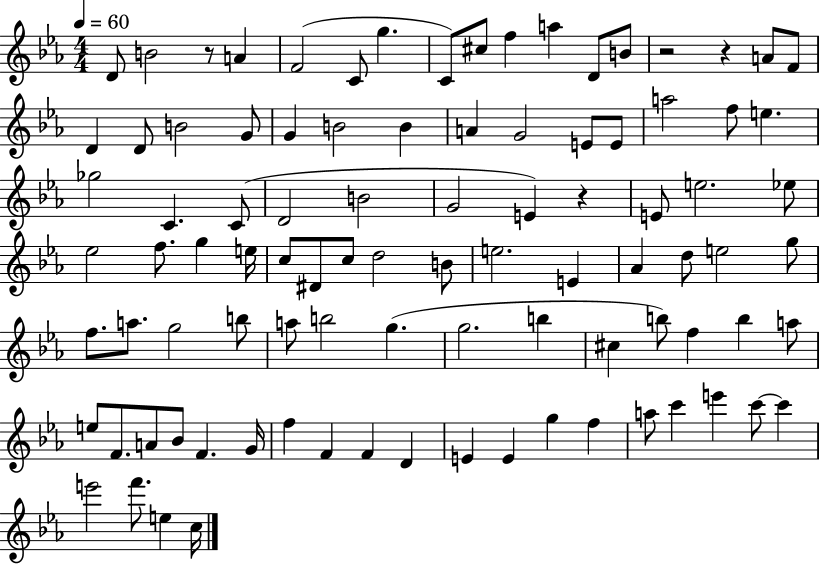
X:1
T:
M:4/4
L:1/8
Q:1/4=60
K:Eb
D =B4 z =A2 | (F4 C g3 | C) ^c f2 =a2 D =B | z4 z2 =A F |
D2 D =B4 G | G2 =B4 =B2 | =A2 G4 =E =E | =a4 f =e3 |
_g4 C3 (C | D4 =B4 | G4 =E2) z2 | =E =e6 _e |
e4 f3/2 g2 =e/2 | c ^D c =d4 =B | =e6 =E2 | A2 d =e4 g |
f3/2 =a3/2 g4 =b | =a =b4 (g3 | g6 =b2 | ^c2 =b) f2 =b2 =a |
=e F3/2 =A B F3 G/2 | f2 F2 F2 D2 | =E2 =E2 g2 f2 | =a c'2 =e'2 c'- c'2 |
=e'4 f'3/2 =e2 c/2 |]